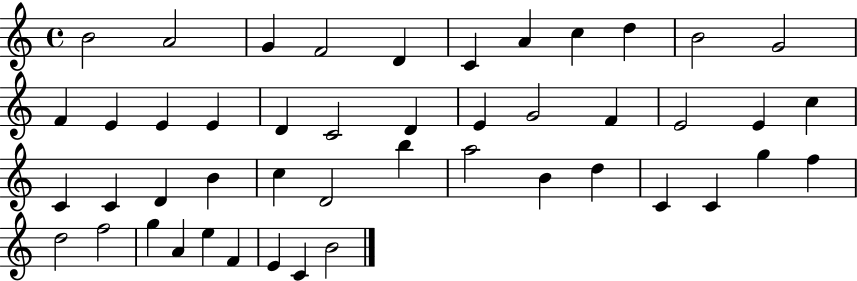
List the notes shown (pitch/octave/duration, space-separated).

B4/h A4/h G4/q F4/h D4/q C4/q A4/q C5/q D5/q B4/h G4/h F4/q E4/q E4/q E4/q D4/q C4/h D4/q E4/q G4/h F4/q E4/h E4/q C5/q C4/q C4/q D4/q B4/q C5/q D4/h B5/q A5/h B4/q D5/q C4/q C4/q G5/q F5/q D5/h F5/h G5/q A4/q E5/q F4/q E4/q C4/q B4/h